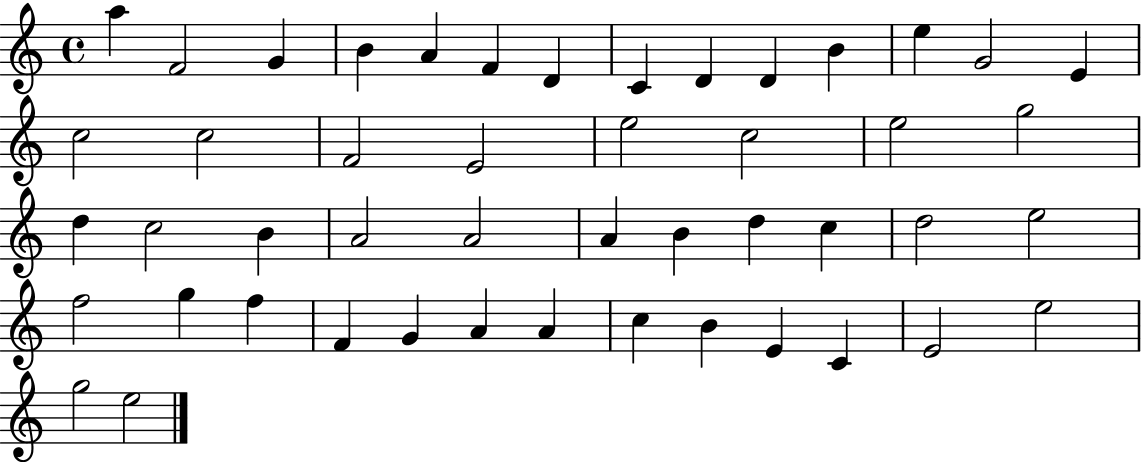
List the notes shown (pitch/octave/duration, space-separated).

A5/q F4/h G4/q B4/q A4/q F4/q D4/q C4/q D4/q D4/q B4/q E5/q G4/h E4/q C5/h C5/h F4/h E4/h E5/h C5/h E5/h G5/h D5/q C5/h B4/q A4/h A4/h A4/q B4/q D5/q C5/q D5/h E5/h F5/h G5/q F5/q F4/q G4/q A4/q A4/q C5/q B4/q E4/q C4/q E4/h E5/h G5/h E5/h